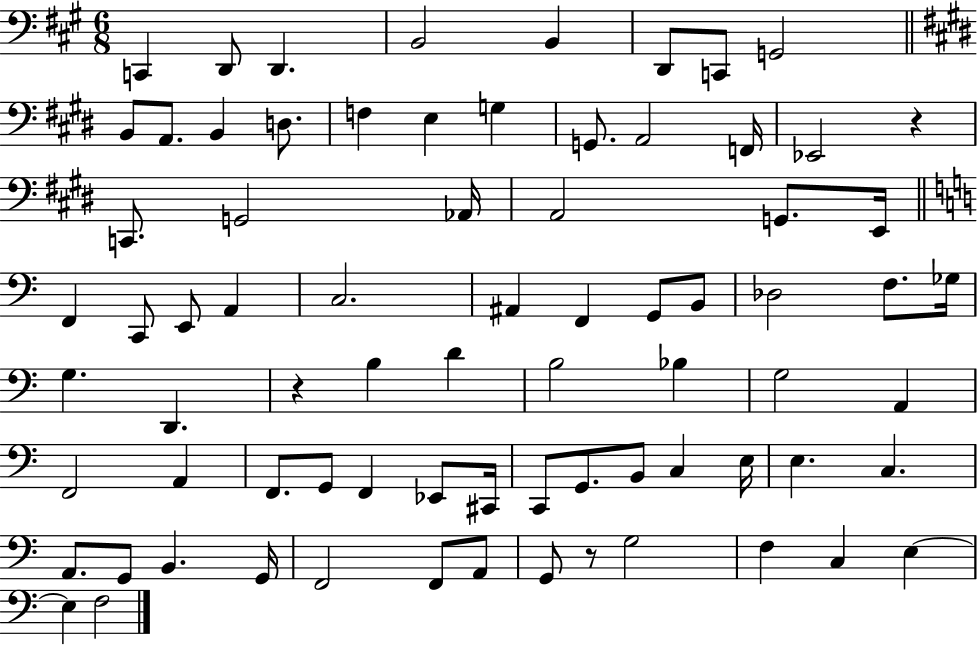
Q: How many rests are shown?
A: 3